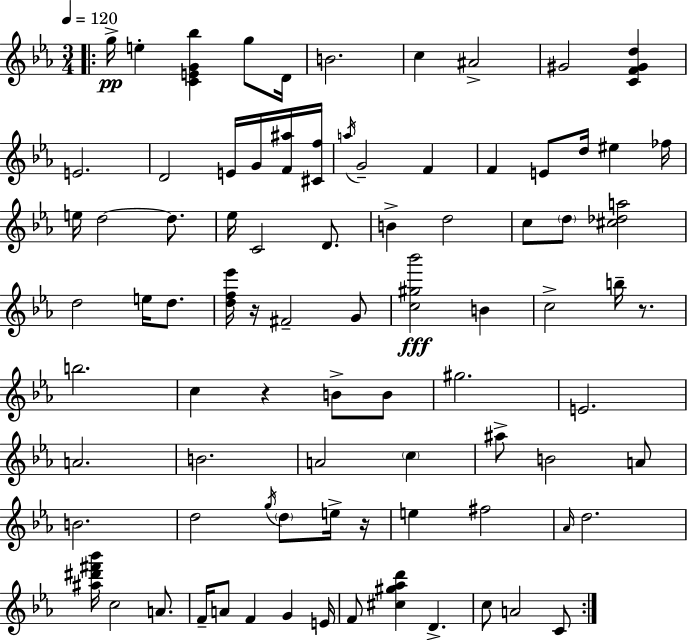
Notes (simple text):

G5/s E5/q [C4,E4,G4,Bb5]/q G5/e D4/s B4/h. C5/q A#4/h G#4/h [C4,F4,G#4,D5]/q E4/h. D4/h E4/s G4/s [F4,A#5]/s [C#4,F5]/s {A5/s} G4/h F4/q F4/q E4/e D5/s E#5/q Fb5/s E5/s D5/h D5/e. Eb5/s C4/h D4/e. B4/q D5/h C5/e D5/e [C#5,Db5,A5]/h D5/h E5/s D5/e. [D5,F5,Eb6]/s R/s F#4/h G4/e [C5,G#5,Bb6]/h B4/q C5/h B5/s R/e. B5/h. C5/q R/q B4/e B4/e G#5/h. E4/h. A4/h. B4/h. A4/h C5/q A#5/e B4/h A4/e B4/h. D5/h {G5/s} D5/e E5/s R/s E5/q F#5/h {Ab4/s} D5/h. [A#5,D#6,F#6,Bb6]/s C5/h A4/e. F4/s A4/e F4/q G4/q E4/s F4/e [C#5,G#5,Ab5,D6]/q D4/q. C5/e A4/h C4/e